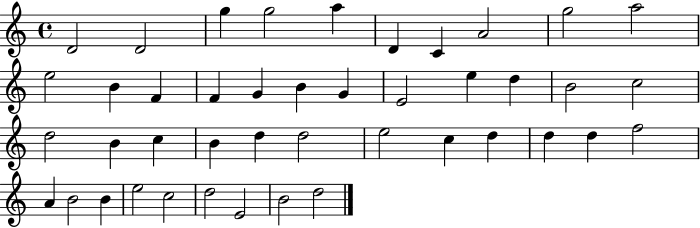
X:1
T:
M:C
L:1/8
K:C
D4 D4 | g2 g4 a2 | D2 C2 A4 | g4 a4 |
e4 B2 F2 | F2 G2 B2 G2 | E4 e2 d2 | B4 c4 |
d4 B2 c2 | B2 d2 d4 | e4 c2 d2 | d2 d2 f4 |
A2 B4 B2 | e4 c4 | d4 E4 | B4 d4 |]